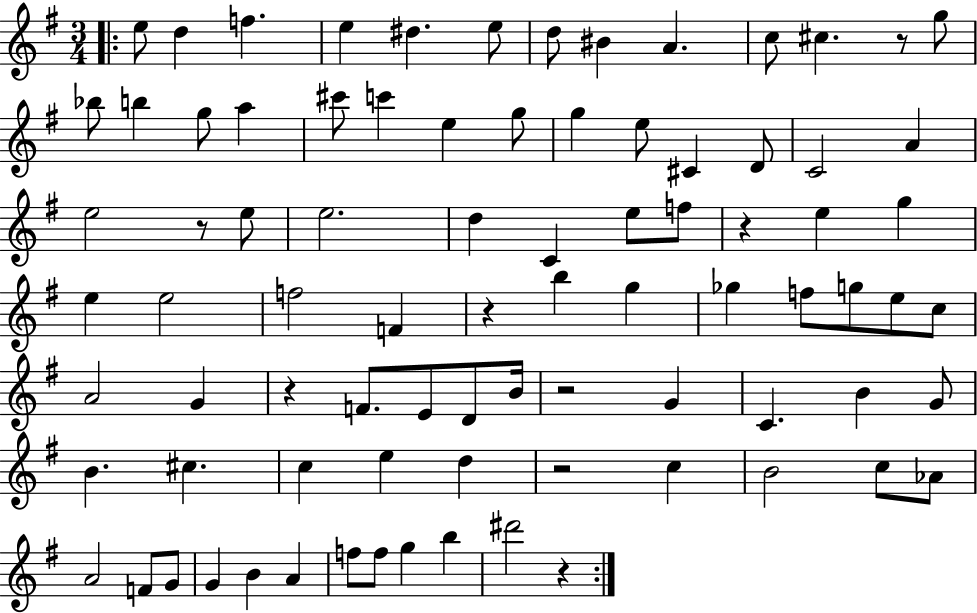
{
  \clef treble
  \numericTimeSignature
  \time 3/4
  \key g \major
  \repeat volta 2 { \bar ".|:" e''8 d''4 f''4. | e''4 dis''4. e''8 | d''8 bis'4 a'4. | c''8 cis''4. r8 g''8 | \break bes''8 b''4 g''8 a''4 | cis'''8 c'''4 e''4 g''8 | g''4 e''8 cis'4 d'8 | c'2 a'4 | \break e''2 r8 e''8 | e''2. | d''4 c'4 e''8 f''8 | r4 e''4 g''4 | \break e''4 e''2 | f''2 f'4 | r4 b''4 g''4 | ges''4 f''8 g''8 e''8 c''8 | \break a'2 g'4 | r4 f'8. e'8 d'8 b'16 | r2 g'4 | c'4. b'4 g'8 | \break b'4. cis''4. | c''4 e''4 d''4 | r2 c''4 | b'2 c''8 aes'8 | \break a'2 f'8 g'8 | g'4 b'4 a'4 | f''8 f''8 g''4 b''4 | dis'''2 r4 | \break }
}